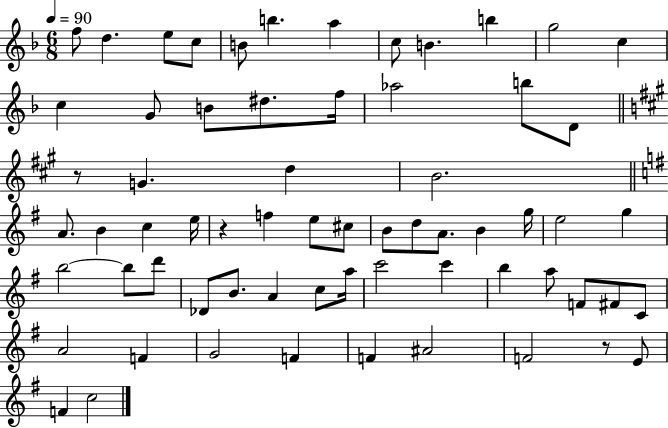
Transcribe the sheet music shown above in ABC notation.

X:1
T:
M:6/8
L:1/8
Q:1/4=90
K:F
f d3 e c | =B =b3 a2 | c =B3 =b2 | g4 c2 |
c2 G =B ^d3/2 f/2 | _a4 =b D ||
K:A
z =G3 d2 | B6 ||
K:G
A3/2 B2 c2 e/2 | z2 =f2 e ^c | B d A3/2 B2 g/2 | e4 g2 |
b4- b d' | _D B3/2 A2 c a/2 | c'4 c'2 | b2 a =F ^F C |
A4 =F2 | G4 =F2 | =F2 ^A4 | =F4 z E |
=F2 c4 |]